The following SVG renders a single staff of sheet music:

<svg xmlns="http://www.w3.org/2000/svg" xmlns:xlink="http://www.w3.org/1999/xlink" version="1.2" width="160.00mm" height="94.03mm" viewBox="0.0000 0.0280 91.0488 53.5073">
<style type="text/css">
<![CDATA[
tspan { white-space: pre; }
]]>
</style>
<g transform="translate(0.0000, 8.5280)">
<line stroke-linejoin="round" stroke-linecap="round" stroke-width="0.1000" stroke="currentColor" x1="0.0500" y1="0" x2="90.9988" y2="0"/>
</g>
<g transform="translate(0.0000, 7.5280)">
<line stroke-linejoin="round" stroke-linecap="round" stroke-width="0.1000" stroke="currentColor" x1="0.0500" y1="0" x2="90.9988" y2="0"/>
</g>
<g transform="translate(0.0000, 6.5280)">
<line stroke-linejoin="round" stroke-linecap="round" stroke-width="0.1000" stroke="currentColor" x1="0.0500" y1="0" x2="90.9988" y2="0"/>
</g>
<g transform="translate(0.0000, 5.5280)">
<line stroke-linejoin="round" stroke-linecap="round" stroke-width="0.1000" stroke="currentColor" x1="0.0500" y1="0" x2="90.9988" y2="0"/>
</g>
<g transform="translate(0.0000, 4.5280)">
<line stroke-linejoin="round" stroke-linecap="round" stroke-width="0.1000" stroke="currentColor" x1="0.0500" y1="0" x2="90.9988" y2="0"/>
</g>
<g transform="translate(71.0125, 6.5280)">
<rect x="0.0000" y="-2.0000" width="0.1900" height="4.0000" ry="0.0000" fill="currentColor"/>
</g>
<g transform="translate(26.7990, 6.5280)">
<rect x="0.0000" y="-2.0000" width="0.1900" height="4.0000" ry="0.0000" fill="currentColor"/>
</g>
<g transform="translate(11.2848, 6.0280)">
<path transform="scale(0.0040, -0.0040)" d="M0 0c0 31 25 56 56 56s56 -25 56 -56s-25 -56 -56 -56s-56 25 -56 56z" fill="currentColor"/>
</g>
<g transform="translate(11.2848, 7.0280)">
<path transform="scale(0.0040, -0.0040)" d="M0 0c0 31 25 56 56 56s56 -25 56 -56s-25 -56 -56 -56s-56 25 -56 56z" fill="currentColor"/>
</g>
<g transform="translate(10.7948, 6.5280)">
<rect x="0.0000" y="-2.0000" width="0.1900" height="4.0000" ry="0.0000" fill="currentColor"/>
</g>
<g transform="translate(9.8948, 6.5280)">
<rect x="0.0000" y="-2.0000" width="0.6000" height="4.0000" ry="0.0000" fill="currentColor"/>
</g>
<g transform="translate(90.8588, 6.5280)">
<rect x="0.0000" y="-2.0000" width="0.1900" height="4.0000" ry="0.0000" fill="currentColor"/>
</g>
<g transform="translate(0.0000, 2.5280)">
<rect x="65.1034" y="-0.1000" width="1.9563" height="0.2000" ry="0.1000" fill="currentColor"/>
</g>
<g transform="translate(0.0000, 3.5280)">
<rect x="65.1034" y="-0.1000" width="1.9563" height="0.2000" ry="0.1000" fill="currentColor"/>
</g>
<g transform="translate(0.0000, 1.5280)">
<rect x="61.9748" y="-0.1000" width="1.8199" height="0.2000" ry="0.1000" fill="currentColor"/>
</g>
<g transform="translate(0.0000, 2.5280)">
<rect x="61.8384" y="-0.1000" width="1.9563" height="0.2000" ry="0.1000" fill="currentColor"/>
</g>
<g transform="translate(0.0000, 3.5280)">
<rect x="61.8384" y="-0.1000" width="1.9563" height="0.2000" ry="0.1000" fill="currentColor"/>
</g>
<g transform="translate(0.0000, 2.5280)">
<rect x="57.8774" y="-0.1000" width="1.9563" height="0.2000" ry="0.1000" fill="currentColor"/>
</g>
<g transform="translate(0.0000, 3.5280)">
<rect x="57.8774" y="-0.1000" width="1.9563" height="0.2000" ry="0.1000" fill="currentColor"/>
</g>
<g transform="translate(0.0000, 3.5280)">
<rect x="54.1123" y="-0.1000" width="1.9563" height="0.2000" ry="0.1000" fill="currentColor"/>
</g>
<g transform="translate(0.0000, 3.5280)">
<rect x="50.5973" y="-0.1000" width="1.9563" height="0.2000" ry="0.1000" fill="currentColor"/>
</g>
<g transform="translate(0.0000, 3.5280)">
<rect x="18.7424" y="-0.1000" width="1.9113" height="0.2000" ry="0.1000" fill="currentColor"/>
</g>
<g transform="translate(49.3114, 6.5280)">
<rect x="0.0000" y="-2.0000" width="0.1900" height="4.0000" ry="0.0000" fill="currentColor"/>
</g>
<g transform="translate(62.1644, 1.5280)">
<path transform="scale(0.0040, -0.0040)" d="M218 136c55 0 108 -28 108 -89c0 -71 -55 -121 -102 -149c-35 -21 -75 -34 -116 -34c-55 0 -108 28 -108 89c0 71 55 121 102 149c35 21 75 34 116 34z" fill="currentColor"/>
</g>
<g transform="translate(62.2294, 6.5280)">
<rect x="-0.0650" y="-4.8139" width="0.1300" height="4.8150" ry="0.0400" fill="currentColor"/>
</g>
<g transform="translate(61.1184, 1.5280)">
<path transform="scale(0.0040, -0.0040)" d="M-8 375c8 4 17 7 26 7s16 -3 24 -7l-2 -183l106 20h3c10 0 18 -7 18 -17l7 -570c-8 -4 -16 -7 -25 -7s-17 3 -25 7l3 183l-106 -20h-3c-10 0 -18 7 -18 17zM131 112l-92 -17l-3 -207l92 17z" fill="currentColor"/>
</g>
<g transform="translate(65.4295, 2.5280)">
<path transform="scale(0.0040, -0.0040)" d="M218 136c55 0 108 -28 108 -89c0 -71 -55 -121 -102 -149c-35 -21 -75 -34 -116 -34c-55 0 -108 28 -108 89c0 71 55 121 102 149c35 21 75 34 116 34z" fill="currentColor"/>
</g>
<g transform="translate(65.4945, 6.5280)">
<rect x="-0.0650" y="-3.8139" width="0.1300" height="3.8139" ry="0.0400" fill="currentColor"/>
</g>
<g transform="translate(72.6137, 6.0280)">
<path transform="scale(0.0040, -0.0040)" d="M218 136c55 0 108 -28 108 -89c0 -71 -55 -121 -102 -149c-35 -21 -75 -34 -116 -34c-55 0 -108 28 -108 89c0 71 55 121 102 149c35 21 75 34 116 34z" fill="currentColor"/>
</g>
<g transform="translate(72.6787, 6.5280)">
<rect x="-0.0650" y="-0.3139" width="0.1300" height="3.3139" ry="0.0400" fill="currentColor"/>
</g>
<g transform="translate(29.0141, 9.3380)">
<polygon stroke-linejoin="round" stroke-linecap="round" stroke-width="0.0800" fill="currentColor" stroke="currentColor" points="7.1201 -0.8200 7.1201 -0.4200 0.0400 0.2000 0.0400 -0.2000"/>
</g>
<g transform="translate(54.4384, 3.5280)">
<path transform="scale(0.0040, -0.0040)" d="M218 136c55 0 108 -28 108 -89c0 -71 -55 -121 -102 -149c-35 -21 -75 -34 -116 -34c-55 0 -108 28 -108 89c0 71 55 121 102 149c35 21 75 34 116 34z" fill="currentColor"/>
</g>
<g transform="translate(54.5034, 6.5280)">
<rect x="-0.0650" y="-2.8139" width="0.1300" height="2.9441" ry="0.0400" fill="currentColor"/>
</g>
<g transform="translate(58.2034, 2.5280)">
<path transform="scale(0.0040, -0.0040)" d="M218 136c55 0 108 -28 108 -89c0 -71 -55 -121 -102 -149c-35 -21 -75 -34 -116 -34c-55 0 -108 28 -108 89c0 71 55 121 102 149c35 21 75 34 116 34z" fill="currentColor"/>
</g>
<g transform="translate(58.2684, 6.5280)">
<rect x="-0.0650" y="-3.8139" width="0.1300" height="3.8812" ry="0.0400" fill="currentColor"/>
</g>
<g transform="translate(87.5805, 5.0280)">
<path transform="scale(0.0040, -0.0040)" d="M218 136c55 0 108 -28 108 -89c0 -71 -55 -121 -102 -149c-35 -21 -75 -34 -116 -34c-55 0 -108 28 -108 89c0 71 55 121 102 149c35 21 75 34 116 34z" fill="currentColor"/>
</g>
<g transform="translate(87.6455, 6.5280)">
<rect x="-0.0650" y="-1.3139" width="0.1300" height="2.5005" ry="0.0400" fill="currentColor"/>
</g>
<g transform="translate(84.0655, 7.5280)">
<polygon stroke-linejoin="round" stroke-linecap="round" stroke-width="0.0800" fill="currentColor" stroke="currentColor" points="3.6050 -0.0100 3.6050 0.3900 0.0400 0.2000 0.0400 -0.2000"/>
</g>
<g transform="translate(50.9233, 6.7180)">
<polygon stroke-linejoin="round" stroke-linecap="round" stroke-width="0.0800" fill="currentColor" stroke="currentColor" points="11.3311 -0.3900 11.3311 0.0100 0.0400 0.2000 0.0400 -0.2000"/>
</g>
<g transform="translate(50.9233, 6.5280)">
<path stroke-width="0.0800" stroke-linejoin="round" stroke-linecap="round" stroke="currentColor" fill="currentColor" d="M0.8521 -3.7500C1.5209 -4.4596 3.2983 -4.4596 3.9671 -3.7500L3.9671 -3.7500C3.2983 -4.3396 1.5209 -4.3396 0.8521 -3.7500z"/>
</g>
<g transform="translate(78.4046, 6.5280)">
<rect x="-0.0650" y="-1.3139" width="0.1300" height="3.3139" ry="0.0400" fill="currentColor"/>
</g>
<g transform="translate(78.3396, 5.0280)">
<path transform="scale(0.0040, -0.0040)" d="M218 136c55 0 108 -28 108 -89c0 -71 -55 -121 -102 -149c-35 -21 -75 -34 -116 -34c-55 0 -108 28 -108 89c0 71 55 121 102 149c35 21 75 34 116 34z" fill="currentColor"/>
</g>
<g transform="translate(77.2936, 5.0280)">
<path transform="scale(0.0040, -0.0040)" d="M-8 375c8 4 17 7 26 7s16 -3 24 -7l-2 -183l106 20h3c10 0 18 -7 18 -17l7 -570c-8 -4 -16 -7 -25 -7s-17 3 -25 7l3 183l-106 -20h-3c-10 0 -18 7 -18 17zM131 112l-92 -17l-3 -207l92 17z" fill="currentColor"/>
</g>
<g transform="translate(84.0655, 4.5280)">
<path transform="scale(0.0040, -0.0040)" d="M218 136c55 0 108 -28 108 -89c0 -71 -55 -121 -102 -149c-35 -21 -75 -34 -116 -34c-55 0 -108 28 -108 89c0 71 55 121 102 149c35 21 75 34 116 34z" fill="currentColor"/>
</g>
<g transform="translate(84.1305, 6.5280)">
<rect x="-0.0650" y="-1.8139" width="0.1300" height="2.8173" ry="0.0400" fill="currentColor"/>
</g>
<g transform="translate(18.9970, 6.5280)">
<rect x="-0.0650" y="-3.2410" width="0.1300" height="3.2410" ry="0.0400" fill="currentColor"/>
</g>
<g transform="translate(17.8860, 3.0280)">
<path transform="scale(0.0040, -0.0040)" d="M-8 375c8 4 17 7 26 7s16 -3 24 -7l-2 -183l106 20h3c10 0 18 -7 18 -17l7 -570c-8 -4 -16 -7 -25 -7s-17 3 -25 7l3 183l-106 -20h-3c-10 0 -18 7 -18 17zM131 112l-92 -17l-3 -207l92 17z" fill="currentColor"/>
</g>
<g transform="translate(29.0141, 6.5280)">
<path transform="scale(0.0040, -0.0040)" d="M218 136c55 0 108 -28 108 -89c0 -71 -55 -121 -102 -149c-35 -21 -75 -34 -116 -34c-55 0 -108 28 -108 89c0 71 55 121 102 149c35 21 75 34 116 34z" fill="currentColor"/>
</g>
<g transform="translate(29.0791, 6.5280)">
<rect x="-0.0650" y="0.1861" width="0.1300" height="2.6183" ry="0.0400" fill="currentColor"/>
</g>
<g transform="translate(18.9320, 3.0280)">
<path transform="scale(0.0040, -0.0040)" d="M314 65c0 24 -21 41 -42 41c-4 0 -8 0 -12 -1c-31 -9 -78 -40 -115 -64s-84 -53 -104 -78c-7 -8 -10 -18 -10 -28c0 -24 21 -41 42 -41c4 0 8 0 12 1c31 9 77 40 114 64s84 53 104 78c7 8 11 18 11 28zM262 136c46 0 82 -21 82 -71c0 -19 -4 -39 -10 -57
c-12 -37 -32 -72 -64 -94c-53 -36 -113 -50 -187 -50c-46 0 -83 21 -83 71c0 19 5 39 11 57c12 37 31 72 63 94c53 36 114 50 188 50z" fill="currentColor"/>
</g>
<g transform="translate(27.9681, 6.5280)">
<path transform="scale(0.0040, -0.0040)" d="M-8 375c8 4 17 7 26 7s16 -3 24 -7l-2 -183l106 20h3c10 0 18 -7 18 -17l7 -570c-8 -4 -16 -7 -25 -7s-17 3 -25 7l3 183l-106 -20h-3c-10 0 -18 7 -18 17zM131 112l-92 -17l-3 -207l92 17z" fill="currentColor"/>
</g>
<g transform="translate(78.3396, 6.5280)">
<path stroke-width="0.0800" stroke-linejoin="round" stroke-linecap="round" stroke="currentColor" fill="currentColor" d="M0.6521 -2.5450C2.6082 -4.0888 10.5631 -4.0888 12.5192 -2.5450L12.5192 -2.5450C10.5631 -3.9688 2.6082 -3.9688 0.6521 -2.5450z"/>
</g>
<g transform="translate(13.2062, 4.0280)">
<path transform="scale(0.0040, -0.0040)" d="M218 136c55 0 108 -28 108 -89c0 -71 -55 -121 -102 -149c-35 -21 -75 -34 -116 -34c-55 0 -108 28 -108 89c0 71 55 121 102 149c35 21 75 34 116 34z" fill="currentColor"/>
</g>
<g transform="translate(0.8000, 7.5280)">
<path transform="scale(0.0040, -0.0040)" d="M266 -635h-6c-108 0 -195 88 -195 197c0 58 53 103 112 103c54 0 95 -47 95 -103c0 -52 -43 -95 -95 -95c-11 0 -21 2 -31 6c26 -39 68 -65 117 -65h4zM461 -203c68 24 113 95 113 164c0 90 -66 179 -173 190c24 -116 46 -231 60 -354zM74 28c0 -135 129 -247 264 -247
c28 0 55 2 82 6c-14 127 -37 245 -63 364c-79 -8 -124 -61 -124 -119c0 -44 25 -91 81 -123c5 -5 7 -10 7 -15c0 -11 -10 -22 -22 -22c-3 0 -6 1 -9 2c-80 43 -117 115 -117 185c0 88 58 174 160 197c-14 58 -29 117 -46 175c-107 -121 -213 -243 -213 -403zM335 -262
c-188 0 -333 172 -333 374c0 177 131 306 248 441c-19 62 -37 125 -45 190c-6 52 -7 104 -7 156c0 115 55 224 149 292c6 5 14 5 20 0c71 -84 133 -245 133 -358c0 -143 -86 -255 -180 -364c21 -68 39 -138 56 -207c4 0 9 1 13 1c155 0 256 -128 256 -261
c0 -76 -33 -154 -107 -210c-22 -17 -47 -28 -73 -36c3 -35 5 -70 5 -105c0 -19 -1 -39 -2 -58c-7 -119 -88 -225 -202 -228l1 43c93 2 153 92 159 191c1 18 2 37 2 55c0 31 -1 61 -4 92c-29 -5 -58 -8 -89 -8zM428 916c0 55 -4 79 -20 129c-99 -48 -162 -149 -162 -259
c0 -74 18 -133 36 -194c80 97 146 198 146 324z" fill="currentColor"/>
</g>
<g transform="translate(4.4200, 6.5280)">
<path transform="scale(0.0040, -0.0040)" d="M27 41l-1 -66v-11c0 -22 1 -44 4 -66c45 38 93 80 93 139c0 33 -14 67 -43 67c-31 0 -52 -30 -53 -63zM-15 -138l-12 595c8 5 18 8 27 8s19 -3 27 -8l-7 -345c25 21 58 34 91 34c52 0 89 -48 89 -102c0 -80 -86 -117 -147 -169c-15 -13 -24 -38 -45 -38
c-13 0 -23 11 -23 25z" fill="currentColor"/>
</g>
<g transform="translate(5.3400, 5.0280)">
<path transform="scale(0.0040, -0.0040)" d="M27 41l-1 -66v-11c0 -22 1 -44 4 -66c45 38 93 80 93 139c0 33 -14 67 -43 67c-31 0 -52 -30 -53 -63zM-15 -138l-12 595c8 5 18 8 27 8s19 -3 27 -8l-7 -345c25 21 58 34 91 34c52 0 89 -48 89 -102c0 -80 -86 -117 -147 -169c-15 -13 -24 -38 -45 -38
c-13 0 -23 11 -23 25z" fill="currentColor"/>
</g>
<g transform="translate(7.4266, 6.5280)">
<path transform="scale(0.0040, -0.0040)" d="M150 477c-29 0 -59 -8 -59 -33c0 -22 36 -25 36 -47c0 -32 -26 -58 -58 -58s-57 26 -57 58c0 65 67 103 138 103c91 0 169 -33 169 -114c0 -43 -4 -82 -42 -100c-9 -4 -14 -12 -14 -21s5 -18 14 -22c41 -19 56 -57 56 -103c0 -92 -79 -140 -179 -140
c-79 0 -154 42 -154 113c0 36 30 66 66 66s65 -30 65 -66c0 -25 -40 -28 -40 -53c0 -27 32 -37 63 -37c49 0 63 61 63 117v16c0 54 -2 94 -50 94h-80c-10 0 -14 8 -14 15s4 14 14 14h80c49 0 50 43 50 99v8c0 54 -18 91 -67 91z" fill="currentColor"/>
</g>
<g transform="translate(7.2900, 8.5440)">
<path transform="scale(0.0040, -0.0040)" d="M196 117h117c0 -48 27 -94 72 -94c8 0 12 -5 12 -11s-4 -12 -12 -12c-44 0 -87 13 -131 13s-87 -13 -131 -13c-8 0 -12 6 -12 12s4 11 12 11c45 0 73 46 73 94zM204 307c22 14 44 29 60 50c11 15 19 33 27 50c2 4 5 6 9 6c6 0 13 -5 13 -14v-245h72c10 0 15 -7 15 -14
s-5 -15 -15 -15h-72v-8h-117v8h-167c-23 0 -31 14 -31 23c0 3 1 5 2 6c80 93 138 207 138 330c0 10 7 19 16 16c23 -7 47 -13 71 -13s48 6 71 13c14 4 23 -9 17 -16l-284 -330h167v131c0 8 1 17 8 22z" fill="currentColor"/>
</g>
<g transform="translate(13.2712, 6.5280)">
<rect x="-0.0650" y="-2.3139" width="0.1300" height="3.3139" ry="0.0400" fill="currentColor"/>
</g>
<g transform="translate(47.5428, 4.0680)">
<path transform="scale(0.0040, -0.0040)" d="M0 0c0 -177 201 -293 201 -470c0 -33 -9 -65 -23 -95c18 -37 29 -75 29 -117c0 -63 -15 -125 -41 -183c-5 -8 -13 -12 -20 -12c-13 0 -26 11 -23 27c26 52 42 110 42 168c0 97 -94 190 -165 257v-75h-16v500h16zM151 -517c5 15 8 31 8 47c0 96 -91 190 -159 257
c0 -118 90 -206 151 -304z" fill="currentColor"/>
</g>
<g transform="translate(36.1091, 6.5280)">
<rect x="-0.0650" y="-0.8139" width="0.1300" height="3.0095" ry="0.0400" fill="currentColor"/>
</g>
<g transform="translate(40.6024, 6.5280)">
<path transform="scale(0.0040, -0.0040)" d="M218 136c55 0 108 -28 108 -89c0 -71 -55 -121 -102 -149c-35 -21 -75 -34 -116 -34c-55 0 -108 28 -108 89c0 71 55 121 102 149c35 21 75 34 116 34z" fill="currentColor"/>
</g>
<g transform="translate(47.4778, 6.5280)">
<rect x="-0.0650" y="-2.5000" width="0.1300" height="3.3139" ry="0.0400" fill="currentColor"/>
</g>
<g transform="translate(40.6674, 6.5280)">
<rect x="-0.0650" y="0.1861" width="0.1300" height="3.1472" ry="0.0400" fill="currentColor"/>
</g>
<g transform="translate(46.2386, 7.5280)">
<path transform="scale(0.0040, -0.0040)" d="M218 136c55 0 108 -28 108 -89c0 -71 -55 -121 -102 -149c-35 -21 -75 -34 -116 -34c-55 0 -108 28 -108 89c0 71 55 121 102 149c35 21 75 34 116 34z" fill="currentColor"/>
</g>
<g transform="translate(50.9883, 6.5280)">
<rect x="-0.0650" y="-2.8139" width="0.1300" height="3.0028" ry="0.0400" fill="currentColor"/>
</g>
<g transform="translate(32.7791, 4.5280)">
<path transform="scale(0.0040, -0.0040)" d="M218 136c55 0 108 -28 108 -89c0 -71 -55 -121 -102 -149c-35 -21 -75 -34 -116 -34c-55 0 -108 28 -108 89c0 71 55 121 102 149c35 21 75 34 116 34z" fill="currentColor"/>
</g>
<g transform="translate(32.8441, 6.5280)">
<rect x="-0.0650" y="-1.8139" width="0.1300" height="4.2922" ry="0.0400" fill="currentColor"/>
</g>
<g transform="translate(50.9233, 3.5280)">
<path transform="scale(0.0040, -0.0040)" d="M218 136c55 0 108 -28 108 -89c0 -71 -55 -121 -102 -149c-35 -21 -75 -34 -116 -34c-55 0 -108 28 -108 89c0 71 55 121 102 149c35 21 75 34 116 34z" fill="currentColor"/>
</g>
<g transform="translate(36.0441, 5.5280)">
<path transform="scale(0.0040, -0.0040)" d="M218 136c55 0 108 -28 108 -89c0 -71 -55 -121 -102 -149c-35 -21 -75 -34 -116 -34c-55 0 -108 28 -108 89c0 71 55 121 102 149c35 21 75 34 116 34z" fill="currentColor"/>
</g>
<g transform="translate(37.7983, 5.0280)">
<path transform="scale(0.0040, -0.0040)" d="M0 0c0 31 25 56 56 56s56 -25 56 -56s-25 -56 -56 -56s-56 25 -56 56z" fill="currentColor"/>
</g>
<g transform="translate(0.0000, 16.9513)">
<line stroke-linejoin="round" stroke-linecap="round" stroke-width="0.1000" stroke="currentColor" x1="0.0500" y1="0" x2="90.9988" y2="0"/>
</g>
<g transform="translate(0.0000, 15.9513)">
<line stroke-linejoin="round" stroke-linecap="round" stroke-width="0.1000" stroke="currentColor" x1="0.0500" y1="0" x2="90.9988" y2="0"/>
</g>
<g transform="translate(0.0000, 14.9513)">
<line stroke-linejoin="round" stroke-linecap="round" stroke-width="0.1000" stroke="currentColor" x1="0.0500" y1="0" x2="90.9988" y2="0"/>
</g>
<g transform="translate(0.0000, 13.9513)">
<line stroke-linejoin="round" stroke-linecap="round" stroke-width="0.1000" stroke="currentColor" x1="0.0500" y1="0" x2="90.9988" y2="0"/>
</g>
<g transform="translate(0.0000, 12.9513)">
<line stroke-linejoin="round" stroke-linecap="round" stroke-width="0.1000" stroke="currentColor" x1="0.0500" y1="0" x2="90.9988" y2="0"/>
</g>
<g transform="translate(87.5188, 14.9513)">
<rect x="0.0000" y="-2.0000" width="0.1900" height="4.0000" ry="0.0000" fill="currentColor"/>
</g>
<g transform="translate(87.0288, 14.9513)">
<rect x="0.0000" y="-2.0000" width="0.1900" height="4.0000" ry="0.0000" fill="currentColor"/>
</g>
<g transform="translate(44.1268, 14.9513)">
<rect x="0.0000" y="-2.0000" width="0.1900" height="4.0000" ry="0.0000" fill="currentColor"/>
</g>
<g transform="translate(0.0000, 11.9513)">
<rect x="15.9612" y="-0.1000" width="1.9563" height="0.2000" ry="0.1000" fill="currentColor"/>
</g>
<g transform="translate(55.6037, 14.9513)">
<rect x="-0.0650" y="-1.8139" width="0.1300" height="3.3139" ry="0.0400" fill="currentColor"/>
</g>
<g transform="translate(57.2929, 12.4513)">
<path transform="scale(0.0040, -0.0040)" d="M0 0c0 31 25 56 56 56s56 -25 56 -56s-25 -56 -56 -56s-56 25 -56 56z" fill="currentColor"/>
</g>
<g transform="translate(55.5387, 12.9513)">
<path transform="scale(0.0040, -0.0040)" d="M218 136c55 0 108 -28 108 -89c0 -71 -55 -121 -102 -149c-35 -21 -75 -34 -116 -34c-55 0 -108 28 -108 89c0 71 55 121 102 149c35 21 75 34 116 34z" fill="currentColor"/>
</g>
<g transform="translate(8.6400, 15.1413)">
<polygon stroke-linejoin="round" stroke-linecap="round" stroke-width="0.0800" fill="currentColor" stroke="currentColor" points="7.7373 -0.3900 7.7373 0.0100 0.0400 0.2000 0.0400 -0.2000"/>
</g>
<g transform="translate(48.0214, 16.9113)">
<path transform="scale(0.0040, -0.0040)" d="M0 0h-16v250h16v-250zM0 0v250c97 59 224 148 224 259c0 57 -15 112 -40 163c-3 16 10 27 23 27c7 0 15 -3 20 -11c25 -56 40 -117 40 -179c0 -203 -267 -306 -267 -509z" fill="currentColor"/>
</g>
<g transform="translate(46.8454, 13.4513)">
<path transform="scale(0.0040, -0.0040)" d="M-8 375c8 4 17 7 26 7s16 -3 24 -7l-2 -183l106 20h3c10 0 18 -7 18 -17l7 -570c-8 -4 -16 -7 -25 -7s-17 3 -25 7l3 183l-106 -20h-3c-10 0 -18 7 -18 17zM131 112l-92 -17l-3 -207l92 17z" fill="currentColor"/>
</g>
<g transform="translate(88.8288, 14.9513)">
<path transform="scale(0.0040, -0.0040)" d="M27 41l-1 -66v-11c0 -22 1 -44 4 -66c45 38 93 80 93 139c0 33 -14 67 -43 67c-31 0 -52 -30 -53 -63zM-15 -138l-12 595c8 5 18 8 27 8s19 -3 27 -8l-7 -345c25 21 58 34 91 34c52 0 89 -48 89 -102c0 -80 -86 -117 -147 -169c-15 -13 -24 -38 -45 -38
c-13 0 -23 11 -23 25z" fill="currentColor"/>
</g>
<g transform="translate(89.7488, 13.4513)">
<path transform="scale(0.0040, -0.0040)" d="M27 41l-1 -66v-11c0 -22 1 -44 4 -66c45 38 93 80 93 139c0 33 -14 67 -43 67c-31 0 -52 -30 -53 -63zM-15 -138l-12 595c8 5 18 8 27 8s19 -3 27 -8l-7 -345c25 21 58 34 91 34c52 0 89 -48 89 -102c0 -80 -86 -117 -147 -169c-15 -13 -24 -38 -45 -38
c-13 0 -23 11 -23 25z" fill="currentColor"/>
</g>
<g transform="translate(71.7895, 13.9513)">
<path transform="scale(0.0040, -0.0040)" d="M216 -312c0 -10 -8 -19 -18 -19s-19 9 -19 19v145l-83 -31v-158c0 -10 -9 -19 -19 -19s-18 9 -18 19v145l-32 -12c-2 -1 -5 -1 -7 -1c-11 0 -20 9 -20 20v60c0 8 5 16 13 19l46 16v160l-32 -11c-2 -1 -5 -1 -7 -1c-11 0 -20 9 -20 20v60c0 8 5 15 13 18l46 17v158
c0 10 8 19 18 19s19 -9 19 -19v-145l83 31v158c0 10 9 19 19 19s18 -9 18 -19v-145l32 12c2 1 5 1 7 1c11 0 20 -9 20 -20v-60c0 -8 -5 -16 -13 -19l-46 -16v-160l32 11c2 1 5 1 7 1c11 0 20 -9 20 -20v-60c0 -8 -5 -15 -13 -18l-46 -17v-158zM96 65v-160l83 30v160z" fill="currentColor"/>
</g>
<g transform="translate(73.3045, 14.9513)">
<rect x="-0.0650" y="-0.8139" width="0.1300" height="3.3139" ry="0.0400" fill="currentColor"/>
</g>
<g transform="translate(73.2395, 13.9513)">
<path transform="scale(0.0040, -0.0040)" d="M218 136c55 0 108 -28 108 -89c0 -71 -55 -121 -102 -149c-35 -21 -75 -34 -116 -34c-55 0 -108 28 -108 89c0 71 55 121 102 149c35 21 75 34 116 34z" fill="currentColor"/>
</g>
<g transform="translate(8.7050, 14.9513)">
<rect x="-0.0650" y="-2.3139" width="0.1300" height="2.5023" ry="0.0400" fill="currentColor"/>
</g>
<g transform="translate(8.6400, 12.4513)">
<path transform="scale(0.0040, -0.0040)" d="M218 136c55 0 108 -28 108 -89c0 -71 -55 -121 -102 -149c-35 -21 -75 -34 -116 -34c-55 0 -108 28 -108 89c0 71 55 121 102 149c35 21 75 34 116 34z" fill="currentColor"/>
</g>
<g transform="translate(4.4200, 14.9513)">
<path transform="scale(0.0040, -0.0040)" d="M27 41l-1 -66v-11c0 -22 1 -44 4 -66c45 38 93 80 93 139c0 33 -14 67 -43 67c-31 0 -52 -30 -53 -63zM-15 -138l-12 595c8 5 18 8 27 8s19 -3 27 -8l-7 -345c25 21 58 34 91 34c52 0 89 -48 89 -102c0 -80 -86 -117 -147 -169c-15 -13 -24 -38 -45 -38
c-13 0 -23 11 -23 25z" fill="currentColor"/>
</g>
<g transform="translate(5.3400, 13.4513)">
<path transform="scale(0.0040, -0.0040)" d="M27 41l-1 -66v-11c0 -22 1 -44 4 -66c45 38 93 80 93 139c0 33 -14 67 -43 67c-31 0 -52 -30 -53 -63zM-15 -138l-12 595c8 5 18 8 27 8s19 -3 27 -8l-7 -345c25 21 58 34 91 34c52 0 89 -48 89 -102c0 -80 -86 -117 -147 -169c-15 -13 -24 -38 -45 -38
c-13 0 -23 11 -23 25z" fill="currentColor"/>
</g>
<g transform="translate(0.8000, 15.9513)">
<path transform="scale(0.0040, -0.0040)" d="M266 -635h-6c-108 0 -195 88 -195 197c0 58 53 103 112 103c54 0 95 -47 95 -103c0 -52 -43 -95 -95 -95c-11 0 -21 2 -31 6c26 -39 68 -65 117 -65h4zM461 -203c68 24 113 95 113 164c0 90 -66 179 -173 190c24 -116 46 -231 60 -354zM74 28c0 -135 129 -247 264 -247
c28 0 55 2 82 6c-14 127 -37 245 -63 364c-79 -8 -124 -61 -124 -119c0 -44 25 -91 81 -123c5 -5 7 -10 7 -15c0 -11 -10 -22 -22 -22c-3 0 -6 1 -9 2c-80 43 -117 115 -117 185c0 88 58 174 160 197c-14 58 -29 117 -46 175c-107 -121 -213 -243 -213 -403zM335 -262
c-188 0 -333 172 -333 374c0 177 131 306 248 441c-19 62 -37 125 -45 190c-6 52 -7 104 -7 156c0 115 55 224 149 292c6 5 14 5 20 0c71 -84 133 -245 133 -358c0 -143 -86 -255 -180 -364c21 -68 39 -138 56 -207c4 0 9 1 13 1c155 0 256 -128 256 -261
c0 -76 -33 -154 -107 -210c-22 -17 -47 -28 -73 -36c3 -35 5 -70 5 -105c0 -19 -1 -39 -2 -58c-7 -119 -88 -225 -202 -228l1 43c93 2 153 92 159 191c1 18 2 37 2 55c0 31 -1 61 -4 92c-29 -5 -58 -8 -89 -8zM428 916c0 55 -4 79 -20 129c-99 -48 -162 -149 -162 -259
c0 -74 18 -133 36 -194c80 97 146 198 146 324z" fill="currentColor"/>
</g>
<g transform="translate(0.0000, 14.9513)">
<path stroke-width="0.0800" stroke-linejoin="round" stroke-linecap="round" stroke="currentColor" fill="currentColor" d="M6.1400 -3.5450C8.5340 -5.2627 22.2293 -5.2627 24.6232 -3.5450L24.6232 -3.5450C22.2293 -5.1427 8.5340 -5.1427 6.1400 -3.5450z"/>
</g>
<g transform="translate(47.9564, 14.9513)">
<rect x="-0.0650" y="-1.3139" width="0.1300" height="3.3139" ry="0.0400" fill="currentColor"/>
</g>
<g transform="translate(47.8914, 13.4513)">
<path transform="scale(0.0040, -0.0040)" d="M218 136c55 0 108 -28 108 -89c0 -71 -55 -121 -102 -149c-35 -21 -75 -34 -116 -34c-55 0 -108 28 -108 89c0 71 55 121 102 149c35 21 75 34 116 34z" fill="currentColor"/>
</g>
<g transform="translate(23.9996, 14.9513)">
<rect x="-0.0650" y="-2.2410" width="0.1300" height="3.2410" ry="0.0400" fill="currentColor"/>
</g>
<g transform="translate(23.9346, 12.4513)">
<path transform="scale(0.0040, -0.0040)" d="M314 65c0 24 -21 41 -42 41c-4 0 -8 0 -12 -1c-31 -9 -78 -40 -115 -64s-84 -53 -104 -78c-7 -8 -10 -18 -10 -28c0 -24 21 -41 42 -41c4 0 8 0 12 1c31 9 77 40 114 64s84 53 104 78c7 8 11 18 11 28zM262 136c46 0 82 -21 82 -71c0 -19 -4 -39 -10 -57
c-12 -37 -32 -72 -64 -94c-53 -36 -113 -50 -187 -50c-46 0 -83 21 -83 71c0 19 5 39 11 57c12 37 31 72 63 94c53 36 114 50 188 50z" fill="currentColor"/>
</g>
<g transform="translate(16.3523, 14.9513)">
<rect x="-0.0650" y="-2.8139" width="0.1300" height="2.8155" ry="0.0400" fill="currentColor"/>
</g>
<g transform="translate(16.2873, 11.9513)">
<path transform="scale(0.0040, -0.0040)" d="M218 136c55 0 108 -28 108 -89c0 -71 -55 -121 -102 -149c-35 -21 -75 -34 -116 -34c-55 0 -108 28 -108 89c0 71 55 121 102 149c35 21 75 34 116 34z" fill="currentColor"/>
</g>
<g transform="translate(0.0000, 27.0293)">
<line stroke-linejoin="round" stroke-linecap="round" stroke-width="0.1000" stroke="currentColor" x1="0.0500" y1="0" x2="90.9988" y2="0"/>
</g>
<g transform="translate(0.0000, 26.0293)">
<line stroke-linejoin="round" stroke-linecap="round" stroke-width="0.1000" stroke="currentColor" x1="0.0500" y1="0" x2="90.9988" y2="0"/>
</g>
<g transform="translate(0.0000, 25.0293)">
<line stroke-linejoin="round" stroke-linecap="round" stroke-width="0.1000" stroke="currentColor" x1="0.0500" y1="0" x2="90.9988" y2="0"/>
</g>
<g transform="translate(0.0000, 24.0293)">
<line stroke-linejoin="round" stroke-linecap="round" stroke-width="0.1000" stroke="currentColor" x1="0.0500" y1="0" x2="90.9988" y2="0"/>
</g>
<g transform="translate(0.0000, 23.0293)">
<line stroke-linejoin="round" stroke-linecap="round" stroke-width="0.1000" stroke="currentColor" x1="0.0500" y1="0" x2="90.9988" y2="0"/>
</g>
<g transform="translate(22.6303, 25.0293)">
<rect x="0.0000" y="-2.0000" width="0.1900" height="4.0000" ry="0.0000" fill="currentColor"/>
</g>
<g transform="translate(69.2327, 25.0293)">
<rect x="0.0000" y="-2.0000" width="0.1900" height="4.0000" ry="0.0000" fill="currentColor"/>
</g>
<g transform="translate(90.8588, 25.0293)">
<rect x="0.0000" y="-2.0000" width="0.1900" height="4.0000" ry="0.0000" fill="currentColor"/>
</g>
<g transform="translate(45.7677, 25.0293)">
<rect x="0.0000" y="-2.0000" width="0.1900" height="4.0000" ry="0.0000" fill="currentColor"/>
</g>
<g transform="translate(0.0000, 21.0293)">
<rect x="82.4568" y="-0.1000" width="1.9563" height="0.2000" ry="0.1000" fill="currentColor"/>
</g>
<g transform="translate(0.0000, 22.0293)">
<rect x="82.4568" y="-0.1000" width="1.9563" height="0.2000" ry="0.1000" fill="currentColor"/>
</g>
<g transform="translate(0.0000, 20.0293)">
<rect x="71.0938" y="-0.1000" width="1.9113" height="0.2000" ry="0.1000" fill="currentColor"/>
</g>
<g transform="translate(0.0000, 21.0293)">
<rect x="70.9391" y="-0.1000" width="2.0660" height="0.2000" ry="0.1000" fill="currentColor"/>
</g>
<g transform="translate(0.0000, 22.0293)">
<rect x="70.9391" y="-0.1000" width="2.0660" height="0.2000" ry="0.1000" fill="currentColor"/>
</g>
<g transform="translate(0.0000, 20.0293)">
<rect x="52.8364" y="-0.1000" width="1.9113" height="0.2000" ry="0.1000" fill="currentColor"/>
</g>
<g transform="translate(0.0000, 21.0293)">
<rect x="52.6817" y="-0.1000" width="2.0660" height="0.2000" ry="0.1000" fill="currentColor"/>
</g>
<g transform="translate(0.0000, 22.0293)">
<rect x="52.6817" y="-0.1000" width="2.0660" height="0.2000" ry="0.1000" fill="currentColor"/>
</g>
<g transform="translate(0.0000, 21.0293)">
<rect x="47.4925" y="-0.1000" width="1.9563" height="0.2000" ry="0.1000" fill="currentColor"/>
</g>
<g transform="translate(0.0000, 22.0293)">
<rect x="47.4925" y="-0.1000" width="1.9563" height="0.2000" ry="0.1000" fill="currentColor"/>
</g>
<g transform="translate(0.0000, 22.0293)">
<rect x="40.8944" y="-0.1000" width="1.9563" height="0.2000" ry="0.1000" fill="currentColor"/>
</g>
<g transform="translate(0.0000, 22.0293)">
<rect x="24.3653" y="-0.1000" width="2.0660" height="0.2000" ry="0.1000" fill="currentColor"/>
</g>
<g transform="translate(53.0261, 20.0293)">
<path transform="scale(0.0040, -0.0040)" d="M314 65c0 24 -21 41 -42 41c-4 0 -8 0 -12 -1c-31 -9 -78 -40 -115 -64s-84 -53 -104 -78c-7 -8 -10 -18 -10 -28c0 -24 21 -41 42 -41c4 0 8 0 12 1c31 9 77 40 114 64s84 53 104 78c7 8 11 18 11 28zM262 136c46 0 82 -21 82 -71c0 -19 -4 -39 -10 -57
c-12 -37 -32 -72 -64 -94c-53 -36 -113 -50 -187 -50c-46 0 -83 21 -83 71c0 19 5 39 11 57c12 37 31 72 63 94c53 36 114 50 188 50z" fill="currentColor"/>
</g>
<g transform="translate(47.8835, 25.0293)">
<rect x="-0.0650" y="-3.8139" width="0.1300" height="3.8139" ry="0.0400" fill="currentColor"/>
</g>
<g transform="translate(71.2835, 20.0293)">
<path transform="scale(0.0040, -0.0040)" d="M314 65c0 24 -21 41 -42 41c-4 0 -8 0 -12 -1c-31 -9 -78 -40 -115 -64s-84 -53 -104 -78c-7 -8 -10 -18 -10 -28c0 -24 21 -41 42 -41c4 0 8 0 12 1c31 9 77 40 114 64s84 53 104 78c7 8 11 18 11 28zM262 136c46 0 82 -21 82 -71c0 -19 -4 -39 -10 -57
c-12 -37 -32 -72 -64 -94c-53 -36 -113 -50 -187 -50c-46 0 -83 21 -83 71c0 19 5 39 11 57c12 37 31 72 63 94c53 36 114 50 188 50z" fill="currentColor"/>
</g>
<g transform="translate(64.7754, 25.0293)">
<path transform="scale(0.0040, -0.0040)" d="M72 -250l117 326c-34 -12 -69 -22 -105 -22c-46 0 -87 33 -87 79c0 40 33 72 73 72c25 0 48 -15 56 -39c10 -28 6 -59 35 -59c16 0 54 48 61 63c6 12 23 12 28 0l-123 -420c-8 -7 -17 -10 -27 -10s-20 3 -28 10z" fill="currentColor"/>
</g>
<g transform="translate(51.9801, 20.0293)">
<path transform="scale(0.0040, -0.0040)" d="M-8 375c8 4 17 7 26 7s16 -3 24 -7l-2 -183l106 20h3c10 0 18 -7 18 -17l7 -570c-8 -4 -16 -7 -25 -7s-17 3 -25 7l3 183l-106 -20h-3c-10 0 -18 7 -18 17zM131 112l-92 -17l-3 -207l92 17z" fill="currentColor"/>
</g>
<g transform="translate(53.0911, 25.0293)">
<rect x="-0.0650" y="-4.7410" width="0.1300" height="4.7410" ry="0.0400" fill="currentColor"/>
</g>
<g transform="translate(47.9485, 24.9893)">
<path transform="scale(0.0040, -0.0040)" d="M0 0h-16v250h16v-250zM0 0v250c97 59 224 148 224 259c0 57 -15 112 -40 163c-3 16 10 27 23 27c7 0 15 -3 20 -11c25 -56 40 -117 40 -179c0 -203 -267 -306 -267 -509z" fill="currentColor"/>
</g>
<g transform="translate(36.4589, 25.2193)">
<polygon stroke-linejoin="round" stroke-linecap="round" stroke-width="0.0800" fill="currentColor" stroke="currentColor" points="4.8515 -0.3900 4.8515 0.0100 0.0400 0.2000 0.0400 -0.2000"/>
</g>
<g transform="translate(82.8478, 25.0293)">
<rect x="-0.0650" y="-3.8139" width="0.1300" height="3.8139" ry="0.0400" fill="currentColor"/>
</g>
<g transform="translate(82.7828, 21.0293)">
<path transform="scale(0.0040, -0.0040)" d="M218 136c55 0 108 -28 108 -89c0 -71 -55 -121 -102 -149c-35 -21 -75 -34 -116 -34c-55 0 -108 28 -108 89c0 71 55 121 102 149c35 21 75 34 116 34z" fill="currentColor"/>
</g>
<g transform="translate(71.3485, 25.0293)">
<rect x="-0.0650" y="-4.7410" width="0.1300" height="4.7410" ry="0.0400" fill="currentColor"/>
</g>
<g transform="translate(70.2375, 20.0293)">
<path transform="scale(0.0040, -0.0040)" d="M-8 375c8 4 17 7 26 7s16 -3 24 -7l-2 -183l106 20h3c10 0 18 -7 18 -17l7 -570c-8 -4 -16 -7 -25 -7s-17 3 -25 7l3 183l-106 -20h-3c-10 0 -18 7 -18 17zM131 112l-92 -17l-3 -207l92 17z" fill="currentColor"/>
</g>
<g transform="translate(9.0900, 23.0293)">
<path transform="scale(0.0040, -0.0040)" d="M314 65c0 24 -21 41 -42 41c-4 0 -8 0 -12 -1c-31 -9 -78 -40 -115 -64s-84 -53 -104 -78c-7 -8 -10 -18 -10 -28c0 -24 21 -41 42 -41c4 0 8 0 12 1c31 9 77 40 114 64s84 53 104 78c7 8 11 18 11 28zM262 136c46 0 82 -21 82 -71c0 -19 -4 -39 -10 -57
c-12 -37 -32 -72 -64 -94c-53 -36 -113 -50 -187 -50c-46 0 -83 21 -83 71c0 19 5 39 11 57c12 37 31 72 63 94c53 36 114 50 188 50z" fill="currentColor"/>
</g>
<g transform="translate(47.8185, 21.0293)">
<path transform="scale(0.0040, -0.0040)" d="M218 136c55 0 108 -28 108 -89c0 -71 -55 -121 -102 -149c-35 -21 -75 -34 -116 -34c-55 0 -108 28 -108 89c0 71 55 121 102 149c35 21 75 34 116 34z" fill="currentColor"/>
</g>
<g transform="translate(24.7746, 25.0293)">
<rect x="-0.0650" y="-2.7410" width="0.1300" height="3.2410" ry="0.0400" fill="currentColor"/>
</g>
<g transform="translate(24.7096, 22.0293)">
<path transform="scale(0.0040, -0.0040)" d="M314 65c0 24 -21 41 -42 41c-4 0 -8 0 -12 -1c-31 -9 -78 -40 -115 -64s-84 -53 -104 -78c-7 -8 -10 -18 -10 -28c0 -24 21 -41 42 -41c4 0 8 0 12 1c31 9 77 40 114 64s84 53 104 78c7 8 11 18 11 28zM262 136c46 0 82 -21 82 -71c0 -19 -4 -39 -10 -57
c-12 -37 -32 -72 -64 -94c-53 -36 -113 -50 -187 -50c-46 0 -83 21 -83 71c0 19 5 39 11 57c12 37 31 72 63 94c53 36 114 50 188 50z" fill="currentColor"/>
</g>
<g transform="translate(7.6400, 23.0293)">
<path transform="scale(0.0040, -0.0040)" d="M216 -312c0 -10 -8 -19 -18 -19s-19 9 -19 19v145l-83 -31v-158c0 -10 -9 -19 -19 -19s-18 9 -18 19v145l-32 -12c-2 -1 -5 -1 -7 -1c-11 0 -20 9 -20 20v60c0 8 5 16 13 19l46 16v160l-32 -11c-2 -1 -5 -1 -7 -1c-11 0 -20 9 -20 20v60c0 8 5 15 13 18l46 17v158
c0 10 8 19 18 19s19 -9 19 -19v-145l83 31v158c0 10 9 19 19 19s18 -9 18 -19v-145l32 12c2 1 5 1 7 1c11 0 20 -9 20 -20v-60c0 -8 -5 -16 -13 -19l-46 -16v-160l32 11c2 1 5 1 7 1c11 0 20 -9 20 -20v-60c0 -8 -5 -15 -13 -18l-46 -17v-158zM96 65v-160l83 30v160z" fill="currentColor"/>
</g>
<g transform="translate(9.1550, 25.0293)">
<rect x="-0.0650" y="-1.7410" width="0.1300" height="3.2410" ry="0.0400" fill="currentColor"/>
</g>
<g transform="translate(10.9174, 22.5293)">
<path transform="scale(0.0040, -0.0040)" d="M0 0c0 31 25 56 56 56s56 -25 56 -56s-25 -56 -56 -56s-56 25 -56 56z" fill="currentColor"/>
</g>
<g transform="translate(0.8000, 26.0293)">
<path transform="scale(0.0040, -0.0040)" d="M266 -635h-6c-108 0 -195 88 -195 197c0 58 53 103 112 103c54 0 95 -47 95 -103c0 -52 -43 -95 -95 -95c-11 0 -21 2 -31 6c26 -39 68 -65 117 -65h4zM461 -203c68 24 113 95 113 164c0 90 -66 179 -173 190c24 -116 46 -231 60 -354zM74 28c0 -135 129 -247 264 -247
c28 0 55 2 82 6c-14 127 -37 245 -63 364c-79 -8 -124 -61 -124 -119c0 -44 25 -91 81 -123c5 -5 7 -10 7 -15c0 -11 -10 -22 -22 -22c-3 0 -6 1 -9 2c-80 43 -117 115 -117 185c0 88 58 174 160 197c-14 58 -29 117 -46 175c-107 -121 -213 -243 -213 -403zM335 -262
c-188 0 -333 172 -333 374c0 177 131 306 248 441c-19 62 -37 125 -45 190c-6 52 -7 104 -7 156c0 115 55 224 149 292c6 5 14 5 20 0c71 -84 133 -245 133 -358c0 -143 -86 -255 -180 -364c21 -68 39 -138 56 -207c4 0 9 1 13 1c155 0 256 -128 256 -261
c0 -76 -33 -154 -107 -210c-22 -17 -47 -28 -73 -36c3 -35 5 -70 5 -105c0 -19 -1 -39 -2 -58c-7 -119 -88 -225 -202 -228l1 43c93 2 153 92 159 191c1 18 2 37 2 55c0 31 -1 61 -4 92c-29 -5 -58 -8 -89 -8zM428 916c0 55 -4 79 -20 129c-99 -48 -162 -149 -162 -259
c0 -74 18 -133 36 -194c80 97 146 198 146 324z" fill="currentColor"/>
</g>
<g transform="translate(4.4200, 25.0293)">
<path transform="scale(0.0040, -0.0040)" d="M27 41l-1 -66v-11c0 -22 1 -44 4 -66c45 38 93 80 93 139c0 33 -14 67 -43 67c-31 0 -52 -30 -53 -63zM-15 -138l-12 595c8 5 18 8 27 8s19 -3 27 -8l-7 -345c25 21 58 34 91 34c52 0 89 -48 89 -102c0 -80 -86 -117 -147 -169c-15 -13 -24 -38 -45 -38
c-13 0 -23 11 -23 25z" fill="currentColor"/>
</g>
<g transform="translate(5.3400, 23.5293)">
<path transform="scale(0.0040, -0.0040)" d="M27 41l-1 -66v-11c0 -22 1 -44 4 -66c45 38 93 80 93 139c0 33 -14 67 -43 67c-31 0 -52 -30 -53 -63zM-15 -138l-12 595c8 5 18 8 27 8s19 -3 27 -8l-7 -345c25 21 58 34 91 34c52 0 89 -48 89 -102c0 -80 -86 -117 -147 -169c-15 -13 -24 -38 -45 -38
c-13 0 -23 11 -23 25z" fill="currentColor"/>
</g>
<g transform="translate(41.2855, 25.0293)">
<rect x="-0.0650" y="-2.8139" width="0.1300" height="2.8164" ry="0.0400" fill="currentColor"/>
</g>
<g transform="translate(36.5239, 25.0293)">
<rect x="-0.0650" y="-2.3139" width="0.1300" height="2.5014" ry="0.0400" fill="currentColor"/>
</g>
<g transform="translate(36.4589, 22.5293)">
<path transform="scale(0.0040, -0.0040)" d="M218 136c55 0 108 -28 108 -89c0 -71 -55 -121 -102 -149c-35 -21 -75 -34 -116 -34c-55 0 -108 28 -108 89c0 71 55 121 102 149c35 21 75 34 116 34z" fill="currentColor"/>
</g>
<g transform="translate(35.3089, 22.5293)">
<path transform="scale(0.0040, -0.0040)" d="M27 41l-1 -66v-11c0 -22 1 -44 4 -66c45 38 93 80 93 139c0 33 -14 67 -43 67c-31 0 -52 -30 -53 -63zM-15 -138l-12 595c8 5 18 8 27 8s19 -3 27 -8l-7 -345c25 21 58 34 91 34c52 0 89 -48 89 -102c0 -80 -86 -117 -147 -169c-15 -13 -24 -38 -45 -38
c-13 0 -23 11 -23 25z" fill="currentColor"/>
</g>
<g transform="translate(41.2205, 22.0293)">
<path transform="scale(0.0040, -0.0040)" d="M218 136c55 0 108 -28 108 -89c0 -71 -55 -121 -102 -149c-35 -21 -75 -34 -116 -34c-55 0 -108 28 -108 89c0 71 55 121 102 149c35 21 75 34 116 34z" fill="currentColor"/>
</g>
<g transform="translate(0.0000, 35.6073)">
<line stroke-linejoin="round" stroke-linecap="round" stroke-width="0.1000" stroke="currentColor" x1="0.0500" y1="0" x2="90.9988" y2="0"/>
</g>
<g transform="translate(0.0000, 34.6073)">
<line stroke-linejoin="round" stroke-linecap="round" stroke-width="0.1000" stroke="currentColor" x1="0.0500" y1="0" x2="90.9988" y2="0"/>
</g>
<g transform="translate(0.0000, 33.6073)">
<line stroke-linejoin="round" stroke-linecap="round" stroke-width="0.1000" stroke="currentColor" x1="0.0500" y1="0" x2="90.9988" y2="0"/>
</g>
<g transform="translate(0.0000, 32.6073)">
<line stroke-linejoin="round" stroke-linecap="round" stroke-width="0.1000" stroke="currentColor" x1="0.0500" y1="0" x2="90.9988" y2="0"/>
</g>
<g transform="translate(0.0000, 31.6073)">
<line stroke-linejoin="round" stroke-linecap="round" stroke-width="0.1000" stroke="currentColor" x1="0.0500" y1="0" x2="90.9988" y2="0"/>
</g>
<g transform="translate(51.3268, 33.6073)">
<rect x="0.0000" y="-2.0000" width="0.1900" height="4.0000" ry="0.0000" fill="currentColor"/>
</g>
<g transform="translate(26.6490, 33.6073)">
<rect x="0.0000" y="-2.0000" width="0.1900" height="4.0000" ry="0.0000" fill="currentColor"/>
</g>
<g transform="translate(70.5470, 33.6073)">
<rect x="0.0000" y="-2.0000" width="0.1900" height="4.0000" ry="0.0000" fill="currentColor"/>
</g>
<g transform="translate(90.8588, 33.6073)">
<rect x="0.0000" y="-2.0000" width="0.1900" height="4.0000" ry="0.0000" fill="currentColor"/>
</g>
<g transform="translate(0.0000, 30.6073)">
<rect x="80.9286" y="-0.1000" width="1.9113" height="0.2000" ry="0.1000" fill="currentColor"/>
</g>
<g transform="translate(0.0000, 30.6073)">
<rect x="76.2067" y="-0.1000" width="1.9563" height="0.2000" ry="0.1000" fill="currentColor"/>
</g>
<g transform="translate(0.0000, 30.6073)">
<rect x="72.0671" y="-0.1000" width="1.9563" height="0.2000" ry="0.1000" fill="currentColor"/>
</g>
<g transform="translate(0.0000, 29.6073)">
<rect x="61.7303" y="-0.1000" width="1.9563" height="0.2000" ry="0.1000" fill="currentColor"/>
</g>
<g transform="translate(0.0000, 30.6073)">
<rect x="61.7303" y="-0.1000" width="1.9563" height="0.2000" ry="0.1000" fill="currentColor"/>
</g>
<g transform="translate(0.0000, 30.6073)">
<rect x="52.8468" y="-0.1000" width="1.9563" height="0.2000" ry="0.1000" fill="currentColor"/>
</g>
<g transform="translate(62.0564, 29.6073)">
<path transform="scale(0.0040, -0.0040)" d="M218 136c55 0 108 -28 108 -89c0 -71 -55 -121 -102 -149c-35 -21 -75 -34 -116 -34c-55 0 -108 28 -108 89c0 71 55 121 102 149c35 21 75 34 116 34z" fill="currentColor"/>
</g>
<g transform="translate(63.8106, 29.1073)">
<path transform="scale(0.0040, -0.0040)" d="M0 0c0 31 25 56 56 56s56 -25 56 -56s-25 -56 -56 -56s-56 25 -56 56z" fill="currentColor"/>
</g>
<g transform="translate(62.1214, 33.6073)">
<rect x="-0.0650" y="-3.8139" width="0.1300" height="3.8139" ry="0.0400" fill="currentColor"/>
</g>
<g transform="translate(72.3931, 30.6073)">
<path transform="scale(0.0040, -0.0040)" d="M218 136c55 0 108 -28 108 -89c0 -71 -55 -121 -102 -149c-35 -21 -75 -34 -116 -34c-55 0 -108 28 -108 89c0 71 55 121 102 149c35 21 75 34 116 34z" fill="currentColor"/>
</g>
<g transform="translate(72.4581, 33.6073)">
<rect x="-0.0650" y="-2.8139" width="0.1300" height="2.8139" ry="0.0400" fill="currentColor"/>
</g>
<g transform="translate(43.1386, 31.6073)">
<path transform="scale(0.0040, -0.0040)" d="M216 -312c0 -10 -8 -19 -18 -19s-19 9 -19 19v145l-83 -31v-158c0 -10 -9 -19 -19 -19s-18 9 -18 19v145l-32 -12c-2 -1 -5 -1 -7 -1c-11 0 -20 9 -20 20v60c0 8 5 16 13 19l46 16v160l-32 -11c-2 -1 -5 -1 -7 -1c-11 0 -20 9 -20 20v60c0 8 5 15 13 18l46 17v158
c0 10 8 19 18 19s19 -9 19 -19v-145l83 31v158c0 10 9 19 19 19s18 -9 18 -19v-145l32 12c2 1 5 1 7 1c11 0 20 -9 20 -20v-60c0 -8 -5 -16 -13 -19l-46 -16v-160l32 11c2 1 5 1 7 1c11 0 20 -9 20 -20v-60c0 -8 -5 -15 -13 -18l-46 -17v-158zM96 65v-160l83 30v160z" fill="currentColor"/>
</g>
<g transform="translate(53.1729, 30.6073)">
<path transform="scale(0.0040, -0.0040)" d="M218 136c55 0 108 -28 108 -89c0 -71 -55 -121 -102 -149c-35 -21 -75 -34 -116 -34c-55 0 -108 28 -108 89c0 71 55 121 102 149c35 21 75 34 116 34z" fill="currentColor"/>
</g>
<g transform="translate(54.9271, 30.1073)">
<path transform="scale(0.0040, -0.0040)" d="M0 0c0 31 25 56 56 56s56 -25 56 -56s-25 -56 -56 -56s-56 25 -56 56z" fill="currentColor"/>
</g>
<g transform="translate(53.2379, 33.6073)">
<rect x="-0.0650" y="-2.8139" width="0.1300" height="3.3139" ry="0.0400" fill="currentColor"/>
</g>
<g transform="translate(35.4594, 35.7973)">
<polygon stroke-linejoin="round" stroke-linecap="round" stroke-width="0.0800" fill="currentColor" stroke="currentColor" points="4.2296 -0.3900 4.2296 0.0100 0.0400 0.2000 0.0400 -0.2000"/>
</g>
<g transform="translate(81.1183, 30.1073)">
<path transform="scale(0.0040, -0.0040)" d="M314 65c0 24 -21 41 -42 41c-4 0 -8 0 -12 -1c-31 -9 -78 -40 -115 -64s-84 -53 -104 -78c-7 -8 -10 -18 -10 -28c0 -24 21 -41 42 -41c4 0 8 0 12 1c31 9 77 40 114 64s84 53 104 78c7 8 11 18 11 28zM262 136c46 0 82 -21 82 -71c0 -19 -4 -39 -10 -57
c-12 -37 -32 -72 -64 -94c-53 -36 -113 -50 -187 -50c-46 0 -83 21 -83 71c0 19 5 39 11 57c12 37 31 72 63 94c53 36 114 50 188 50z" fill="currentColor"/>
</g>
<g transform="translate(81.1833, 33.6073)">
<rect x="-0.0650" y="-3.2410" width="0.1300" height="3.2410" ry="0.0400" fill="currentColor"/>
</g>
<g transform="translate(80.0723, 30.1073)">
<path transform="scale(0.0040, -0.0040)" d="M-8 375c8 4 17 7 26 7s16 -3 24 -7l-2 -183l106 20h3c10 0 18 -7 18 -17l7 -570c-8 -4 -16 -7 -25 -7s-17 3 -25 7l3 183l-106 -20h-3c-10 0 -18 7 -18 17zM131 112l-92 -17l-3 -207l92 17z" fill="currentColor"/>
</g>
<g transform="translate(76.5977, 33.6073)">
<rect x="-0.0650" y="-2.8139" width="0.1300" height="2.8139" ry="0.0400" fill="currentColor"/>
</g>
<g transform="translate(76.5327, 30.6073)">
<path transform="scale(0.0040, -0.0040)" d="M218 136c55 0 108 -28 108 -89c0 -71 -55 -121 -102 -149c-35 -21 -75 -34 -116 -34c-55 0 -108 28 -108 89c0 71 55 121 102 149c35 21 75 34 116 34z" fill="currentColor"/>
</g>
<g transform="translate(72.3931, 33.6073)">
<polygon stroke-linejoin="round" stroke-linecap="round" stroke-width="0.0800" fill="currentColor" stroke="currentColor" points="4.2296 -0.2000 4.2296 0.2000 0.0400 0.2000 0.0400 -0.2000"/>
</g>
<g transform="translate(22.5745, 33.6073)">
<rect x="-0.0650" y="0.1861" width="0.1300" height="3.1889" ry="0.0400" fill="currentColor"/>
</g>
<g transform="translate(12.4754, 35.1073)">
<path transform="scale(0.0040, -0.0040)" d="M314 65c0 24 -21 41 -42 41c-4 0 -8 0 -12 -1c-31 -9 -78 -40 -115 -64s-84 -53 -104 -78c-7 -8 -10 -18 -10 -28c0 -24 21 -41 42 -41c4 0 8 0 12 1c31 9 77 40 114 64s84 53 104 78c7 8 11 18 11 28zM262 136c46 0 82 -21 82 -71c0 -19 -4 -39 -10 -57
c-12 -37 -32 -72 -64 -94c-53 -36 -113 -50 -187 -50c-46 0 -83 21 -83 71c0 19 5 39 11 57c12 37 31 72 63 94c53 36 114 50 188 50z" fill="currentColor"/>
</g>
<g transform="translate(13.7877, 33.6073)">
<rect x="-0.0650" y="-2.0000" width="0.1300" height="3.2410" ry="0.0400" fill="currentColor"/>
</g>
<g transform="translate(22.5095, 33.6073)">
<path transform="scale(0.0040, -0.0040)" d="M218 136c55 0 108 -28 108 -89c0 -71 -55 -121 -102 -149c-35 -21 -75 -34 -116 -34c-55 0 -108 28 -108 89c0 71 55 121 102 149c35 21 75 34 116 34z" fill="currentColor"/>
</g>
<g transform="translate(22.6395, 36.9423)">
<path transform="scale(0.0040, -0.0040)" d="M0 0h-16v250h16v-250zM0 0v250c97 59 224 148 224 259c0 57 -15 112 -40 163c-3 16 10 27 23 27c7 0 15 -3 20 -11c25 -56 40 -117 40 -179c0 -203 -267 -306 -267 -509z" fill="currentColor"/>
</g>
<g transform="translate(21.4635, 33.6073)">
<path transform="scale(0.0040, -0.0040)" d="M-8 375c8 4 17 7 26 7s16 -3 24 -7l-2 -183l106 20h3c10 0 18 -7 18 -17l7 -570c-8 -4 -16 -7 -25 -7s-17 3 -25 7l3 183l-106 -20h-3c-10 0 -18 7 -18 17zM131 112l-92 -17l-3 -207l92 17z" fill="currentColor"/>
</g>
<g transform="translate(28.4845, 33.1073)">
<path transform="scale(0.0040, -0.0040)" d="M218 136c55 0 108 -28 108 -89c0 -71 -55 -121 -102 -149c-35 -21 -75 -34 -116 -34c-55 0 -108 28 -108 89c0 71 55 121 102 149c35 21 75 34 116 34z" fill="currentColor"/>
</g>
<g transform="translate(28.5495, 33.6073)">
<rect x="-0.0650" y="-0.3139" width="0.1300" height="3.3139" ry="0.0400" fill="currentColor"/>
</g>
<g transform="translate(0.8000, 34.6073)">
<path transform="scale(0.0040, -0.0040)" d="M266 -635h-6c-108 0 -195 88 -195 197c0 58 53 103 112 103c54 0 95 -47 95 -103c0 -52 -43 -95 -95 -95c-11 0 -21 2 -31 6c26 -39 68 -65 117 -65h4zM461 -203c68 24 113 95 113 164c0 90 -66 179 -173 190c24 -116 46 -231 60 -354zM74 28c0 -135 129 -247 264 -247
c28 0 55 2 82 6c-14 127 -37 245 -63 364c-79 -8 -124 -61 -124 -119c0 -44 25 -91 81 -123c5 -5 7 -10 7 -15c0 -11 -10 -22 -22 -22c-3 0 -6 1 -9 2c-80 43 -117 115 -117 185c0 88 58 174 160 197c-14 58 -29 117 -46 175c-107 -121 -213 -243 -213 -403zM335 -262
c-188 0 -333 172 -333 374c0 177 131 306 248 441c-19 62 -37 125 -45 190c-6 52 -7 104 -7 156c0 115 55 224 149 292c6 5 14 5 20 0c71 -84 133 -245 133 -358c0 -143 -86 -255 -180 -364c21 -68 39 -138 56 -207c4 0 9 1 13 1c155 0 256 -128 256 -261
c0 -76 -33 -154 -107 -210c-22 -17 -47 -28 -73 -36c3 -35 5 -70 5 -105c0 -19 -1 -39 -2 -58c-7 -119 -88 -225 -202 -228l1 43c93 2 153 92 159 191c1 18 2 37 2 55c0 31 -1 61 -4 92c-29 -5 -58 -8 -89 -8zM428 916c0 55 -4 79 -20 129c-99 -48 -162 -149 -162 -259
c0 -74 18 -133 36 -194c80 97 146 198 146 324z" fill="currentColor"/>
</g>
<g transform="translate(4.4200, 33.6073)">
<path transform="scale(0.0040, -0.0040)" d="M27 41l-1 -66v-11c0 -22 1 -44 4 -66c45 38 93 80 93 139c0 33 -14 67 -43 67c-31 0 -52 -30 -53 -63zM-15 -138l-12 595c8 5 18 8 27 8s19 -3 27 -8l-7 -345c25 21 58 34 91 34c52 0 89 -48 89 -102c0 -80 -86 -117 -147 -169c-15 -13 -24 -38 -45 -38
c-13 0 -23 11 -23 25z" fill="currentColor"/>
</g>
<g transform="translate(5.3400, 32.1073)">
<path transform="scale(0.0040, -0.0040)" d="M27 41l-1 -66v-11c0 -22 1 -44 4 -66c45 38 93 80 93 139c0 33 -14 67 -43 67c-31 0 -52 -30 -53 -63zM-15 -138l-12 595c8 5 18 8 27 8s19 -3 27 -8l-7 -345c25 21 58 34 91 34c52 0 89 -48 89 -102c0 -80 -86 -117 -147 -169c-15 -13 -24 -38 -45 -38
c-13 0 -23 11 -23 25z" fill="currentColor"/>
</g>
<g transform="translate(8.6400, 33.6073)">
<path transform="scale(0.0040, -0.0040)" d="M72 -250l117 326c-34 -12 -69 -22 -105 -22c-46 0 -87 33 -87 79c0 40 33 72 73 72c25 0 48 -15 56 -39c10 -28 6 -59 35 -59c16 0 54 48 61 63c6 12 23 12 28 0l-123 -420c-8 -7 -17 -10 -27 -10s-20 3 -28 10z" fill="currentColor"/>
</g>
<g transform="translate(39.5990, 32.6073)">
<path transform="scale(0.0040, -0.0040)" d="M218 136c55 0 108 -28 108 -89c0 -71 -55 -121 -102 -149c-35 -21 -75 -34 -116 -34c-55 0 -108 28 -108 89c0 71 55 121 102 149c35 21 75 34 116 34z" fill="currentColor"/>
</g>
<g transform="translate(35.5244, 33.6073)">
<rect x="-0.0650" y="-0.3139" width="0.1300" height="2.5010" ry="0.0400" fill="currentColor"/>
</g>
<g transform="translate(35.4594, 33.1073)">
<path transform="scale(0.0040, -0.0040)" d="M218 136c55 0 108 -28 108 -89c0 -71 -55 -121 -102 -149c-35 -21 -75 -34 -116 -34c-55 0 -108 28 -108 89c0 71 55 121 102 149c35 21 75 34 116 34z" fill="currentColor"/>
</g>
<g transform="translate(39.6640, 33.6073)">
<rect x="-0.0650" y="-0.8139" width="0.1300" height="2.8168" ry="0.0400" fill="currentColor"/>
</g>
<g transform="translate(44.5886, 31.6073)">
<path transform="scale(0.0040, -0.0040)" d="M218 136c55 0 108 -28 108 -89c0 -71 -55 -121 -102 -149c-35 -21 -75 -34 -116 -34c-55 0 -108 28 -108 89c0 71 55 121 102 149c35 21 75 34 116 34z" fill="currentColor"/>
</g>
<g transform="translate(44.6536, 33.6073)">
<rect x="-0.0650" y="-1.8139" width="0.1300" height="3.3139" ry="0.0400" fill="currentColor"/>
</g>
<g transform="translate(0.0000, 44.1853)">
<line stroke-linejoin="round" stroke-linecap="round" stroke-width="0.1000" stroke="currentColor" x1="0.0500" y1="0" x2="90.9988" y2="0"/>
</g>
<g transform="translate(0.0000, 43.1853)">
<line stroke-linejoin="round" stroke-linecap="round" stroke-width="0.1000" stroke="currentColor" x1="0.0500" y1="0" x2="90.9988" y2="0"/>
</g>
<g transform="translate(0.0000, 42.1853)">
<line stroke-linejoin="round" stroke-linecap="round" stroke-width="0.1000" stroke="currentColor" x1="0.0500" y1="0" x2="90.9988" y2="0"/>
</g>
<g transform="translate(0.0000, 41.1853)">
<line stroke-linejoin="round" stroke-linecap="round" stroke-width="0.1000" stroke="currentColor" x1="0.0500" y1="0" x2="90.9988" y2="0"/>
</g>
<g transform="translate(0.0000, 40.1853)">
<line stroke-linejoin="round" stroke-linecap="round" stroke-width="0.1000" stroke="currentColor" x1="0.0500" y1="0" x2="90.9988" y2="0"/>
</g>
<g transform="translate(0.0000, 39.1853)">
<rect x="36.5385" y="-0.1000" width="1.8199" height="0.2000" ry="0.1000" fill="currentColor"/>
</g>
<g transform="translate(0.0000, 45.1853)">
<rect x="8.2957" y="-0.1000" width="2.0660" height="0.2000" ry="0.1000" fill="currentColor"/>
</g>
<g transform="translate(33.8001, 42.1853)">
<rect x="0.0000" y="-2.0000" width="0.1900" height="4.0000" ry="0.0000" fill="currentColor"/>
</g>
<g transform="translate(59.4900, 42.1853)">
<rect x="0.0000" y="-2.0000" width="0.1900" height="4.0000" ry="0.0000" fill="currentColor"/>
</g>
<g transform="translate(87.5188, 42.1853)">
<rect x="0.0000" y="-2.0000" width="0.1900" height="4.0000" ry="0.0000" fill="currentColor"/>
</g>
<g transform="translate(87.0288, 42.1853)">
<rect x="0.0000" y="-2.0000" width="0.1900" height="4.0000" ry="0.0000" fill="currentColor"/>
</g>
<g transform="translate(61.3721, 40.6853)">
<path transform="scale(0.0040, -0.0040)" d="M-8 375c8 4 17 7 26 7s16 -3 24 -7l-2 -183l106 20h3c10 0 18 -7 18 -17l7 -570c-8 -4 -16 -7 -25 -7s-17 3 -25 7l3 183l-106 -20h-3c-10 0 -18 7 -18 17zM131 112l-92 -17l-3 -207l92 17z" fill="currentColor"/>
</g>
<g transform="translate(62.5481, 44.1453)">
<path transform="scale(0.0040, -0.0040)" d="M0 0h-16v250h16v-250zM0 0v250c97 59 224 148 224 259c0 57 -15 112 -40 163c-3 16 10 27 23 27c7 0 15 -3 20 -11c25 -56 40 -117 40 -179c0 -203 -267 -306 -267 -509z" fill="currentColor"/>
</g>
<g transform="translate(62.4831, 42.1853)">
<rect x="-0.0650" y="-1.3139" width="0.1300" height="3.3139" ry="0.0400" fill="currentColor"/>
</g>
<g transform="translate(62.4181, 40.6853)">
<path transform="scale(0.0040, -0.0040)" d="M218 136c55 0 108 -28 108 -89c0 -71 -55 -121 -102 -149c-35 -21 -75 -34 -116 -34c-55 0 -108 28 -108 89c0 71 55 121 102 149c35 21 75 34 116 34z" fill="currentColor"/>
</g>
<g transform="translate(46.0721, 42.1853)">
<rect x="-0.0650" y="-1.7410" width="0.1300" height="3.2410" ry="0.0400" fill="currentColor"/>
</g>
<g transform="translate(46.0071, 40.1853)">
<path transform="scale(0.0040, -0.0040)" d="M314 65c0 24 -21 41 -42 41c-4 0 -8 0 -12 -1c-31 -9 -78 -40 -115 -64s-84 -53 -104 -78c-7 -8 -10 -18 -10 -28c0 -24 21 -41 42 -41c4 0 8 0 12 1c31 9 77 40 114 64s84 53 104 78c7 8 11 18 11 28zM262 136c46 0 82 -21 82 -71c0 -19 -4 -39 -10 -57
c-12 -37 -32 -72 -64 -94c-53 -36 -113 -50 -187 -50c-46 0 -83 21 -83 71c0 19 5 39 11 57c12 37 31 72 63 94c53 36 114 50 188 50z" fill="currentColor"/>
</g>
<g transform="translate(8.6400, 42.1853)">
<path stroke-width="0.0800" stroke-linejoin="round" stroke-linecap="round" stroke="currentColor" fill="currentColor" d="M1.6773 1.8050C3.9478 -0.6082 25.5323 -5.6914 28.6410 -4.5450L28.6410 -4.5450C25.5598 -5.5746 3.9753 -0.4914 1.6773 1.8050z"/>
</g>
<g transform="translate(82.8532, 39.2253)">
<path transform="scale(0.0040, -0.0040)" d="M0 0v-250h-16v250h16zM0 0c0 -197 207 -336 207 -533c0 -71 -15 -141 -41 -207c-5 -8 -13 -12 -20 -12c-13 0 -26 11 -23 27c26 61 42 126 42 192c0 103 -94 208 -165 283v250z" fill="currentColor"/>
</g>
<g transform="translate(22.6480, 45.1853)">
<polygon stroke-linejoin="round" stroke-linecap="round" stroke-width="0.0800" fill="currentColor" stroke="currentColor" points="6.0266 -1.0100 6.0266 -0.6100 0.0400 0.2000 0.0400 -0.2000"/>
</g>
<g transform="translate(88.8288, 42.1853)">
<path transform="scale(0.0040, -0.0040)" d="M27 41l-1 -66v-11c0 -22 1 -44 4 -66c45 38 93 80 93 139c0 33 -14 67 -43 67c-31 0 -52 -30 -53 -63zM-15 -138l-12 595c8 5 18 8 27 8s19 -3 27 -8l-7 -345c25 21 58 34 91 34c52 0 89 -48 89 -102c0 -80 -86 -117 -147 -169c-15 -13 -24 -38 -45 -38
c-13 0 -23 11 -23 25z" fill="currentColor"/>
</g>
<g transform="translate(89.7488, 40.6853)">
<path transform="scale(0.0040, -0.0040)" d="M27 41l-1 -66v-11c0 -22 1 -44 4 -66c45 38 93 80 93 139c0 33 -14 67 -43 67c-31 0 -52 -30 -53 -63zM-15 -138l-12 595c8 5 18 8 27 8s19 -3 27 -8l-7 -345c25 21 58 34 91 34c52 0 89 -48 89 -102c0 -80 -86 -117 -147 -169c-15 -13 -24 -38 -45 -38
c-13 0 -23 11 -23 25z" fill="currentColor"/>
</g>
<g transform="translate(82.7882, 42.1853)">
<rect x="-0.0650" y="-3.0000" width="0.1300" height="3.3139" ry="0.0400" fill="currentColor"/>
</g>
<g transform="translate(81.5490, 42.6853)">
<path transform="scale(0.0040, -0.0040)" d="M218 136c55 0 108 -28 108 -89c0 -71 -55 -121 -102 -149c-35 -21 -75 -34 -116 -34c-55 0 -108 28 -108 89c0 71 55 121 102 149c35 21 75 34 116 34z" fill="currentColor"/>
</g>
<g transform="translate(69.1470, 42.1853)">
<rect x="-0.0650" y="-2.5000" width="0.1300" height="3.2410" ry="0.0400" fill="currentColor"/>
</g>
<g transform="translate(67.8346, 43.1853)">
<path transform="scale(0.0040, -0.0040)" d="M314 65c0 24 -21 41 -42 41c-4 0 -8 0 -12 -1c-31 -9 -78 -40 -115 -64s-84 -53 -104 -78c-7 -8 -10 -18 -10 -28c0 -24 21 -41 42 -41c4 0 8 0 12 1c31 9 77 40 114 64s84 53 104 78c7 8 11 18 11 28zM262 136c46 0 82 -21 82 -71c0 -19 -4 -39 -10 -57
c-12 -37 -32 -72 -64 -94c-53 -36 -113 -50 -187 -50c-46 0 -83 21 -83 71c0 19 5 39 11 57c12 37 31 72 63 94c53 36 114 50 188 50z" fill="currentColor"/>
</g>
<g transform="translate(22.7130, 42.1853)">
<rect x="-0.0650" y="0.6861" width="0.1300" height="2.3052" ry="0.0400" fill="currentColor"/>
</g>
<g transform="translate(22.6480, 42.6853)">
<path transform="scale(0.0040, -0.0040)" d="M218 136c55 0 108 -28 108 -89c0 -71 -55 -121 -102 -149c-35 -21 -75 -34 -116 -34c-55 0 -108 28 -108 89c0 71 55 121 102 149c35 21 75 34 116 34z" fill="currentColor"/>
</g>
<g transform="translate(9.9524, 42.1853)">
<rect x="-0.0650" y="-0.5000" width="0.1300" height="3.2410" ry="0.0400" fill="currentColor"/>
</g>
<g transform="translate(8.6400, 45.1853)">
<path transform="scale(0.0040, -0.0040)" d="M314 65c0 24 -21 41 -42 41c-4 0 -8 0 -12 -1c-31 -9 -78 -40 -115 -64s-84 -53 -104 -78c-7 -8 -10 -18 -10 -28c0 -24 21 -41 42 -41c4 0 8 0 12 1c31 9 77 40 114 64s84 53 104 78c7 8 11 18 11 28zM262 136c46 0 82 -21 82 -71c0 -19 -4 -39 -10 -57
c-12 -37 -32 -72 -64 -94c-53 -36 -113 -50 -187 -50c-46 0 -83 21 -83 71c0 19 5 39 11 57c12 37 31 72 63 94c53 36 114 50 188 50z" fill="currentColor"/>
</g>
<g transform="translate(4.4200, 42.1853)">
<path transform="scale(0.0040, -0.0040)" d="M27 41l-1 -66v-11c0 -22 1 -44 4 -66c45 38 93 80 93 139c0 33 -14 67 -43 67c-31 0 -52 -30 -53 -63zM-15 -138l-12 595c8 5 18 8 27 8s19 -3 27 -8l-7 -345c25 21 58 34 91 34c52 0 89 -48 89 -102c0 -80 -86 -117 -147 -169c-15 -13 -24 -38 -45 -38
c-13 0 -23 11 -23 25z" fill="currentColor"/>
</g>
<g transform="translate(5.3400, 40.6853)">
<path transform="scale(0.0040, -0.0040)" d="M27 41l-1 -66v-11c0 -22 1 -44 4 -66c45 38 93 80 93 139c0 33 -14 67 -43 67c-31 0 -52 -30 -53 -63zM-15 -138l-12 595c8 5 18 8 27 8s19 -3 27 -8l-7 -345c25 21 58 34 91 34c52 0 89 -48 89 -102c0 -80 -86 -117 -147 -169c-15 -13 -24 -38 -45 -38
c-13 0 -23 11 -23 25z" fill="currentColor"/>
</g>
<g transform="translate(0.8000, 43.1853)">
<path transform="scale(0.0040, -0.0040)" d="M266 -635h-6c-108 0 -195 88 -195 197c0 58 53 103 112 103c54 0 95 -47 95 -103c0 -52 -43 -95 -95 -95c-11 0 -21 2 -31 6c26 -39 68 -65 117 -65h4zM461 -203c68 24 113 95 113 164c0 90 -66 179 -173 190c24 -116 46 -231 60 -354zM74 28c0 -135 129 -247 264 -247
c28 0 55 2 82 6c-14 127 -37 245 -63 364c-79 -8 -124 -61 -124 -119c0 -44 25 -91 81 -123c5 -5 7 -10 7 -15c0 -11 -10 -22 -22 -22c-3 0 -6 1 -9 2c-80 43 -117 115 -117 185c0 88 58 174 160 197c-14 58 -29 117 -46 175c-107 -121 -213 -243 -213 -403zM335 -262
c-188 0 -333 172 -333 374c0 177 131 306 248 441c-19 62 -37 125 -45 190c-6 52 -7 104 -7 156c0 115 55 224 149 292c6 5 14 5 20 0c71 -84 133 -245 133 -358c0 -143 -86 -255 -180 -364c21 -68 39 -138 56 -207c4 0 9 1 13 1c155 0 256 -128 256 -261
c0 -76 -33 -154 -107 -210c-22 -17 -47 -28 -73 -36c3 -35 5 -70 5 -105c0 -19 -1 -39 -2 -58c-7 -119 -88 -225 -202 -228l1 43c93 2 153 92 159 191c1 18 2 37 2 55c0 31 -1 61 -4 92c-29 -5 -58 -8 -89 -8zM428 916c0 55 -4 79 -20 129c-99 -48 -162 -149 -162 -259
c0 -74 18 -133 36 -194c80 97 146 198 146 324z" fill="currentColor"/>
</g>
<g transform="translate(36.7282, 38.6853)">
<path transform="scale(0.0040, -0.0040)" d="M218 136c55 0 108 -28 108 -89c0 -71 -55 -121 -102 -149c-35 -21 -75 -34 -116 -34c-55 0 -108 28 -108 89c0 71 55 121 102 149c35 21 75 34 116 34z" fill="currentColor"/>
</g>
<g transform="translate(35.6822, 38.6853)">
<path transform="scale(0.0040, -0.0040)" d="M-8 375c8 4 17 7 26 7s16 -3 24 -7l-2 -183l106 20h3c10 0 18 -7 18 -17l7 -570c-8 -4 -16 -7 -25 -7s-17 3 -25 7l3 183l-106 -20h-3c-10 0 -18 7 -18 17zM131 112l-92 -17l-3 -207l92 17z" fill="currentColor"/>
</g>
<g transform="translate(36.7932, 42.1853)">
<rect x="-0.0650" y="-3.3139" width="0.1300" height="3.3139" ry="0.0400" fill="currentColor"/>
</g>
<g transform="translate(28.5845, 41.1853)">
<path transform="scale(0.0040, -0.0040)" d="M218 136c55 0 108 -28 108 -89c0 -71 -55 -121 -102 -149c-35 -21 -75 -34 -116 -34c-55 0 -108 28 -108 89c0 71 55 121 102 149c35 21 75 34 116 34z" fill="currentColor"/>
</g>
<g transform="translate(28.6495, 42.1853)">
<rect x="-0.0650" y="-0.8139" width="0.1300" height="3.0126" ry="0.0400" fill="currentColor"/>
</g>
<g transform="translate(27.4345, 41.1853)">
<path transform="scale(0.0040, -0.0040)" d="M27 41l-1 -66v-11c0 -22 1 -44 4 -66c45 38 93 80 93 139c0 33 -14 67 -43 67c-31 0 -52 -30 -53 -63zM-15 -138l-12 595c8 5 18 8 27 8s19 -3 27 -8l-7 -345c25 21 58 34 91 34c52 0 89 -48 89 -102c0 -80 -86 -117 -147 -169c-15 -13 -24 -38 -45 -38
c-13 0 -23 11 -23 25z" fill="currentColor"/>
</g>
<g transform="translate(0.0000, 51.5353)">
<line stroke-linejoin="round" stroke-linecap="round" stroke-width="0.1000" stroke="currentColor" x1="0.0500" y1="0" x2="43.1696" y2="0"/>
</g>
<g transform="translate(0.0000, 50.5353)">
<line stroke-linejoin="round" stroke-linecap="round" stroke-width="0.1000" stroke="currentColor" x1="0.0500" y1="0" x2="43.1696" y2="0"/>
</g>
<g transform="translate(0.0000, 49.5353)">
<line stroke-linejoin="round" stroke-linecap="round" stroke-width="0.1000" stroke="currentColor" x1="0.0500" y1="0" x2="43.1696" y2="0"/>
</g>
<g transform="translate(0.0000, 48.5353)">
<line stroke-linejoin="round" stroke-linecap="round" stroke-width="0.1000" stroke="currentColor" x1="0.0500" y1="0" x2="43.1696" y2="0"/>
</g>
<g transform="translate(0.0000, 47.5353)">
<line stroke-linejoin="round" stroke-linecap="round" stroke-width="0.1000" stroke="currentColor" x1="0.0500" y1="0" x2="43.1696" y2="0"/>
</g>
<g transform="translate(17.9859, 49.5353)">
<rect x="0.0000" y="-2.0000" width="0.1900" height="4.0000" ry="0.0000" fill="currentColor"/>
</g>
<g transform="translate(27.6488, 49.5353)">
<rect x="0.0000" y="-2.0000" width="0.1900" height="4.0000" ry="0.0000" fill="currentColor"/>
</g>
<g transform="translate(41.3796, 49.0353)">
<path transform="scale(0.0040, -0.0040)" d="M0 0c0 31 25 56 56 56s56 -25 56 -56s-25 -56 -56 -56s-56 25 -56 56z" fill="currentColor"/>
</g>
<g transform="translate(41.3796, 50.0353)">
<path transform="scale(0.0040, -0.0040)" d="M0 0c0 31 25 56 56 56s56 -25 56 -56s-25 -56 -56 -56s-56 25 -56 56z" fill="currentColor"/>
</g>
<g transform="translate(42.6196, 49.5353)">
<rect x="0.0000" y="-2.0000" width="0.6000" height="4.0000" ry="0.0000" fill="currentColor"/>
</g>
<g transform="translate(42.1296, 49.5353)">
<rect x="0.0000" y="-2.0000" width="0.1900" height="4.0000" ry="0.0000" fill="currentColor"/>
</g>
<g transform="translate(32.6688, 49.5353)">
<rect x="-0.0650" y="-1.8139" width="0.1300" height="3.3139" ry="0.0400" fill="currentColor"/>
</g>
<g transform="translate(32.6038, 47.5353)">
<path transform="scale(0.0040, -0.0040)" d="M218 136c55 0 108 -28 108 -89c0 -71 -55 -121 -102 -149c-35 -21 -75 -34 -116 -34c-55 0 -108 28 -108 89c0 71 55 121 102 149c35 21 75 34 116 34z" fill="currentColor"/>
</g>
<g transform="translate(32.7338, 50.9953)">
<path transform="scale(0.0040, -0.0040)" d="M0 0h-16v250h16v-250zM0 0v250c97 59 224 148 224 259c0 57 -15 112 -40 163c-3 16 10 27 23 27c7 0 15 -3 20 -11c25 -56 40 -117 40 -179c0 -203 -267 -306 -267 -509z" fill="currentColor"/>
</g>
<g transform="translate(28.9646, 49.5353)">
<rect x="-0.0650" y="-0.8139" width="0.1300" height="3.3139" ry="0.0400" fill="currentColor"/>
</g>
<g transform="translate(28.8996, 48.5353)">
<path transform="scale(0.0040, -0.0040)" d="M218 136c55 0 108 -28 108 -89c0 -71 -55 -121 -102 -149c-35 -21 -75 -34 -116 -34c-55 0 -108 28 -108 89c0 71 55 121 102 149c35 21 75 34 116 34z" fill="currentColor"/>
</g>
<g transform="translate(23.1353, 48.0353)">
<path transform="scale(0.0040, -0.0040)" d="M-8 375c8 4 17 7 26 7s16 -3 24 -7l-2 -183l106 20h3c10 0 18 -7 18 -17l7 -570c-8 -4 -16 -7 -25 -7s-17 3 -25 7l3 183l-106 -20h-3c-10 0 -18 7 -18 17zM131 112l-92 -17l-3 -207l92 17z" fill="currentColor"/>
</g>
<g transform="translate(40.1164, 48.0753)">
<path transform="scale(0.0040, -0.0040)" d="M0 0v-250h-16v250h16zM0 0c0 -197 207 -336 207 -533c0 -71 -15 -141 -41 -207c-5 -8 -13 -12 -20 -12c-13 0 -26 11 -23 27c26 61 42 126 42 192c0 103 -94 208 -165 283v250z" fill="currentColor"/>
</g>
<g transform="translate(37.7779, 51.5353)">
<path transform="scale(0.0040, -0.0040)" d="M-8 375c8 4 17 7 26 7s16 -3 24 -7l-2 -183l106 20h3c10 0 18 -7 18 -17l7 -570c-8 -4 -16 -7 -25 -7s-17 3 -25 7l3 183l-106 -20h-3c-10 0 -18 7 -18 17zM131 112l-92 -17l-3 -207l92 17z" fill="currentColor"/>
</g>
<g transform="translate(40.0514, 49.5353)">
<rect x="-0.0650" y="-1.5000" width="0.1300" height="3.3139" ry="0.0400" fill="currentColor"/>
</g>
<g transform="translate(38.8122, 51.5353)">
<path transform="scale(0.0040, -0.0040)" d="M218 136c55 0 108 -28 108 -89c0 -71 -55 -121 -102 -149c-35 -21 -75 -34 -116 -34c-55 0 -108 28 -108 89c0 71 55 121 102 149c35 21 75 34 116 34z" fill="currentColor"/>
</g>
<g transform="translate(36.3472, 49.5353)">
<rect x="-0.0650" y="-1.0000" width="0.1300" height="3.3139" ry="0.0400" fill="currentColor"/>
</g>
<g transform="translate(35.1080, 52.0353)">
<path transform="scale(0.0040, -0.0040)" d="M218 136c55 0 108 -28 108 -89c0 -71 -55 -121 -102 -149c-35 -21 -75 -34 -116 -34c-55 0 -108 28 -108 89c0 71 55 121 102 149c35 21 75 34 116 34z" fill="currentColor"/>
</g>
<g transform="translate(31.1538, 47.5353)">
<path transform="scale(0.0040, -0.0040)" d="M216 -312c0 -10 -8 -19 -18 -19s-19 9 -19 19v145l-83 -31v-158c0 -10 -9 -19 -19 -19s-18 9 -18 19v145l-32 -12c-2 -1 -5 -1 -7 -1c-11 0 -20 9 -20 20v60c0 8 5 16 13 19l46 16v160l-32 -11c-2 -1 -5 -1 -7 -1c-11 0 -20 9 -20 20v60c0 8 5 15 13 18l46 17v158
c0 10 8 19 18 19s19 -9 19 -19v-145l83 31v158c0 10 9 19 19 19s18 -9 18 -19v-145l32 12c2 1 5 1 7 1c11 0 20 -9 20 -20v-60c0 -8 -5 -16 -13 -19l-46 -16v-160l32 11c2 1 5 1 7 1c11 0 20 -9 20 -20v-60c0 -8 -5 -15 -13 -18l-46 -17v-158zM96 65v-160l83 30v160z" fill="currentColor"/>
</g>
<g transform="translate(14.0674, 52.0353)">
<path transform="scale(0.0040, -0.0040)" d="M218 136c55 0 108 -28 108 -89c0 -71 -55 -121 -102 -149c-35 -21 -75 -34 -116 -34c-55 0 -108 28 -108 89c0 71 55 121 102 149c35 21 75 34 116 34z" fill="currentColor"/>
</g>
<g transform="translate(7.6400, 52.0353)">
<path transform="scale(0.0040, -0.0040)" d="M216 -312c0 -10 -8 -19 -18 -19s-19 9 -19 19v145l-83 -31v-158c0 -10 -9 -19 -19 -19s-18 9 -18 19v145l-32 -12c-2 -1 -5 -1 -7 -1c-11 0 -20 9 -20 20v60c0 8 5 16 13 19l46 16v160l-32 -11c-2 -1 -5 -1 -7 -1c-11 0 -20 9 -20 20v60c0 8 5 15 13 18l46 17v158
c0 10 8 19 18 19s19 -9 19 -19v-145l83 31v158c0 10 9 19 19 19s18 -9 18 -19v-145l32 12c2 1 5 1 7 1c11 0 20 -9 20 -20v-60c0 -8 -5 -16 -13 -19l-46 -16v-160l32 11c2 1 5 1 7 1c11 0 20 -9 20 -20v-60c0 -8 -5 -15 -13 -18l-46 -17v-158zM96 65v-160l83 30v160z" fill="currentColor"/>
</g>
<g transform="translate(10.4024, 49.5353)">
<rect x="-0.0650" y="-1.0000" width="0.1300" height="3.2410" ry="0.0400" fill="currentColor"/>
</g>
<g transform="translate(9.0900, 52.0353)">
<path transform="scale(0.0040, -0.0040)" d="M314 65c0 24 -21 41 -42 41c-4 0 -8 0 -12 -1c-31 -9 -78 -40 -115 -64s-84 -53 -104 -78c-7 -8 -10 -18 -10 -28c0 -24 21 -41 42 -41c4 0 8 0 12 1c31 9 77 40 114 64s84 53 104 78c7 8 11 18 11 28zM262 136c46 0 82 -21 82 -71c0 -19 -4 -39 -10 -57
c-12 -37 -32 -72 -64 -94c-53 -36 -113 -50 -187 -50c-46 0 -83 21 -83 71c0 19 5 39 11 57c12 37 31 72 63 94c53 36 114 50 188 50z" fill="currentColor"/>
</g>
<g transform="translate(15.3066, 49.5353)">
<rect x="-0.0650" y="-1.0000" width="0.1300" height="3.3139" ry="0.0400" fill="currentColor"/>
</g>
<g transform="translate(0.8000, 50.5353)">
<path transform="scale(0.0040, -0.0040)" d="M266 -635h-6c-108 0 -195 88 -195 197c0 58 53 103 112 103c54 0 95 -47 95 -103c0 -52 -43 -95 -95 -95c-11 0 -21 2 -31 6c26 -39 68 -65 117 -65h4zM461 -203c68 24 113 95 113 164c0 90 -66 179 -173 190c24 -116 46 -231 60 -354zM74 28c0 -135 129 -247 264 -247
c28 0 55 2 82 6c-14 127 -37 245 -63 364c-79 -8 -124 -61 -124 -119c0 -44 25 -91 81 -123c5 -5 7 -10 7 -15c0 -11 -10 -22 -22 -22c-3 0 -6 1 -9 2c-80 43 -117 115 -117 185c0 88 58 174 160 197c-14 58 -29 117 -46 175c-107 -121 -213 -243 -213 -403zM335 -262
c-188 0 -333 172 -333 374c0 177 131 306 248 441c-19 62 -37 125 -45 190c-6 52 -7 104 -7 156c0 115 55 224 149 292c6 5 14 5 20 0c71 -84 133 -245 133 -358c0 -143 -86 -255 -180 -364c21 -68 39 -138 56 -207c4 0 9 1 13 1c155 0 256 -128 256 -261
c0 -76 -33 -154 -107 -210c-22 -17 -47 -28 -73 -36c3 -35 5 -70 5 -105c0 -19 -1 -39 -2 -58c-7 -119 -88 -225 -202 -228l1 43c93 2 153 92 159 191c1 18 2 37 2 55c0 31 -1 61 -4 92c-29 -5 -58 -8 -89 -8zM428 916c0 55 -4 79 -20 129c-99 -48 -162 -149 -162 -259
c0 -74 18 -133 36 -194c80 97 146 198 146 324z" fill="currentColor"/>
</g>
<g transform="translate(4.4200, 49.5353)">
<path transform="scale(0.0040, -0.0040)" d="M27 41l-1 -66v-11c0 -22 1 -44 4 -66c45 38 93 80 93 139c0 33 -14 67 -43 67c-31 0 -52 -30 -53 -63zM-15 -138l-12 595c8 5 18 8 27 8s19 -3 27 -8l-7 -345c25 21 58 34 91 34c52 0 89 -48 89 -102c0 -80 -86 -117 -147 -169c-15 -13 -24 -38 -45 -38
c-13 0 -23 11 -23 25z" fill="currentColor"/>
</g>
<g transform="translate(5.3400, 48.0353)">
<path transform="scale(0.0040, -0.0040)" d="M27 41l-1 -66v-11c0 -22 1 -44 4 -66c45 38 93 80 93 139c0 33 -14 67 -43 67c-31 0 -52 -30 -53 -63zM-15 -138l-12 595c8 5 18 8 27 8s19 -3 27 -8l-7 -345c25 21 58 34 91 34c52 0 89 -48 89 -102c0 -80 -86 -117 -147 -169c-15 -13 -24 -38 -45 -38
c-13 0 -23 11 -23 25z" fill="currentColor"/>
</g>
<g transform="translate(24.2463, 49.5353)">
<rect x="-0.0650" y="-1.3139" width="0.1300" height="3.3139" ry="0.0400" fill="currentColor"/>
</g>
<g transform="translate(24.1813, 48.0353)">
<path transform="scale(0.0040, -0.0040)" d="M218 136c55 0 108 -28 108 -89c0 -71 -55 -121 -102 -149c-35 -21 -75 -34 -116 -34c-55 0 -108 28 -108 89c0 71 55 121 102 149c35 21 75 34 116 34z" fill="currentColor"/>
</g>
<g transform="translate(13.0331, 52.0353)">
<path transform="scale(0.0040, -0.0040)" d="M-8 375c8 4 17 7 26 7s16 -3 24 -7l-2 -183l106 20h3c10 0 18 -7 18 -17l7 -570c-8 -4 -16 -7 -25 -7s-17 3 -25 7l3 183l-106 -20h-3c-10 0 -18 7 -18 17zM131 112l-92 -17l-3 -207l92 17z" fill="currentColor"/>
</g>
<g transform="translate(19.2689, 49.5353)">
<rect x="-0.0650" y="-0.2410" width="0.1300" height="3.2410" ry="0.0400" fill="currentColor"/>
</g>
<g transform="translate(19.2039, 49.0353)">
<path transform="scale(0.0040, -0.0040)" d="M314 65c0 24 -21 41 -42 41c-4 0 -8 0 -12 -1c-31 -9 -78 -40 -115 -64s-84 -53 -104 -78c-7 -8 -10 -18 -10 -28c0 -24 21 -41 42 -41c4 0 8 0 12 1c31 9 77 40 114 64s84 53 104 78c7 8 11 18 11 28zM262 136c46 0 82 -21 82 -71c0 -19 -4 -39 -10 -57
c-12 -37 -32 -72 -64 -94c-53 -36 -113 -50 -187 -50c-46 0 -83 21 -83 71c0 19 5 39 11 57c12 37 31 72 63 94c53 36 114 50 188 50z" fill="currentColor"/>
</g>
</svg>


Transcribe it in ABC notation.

X:1
T:
M:3/4
L:1/8
K:Bb
|: g2 =b4 | =B f d3/2 =B2 G/2 | a- a c' =e' c'2 | c2 (=e2 f =e |
g a g4) | =e f3 ^d2 ||
K:Gm
^f6 | a4 _g a | c' =e'4 z | =e'4 c'2 |
z F4 =B | c2 c d ^f2 | a3 c'3 | a a =b4 |
(C4 A _d | =b2) f4 | =e G4 A ||
K:Bb
^D4 =D2 | c4 =e2 | d2 ^f D2 =E :|